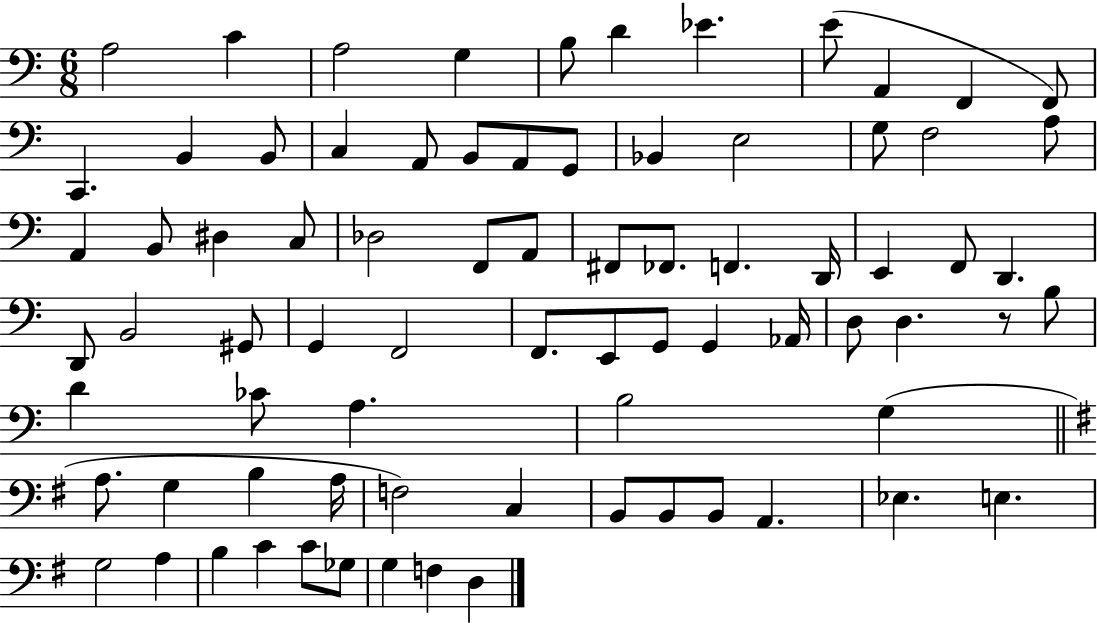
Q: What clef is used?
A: bass